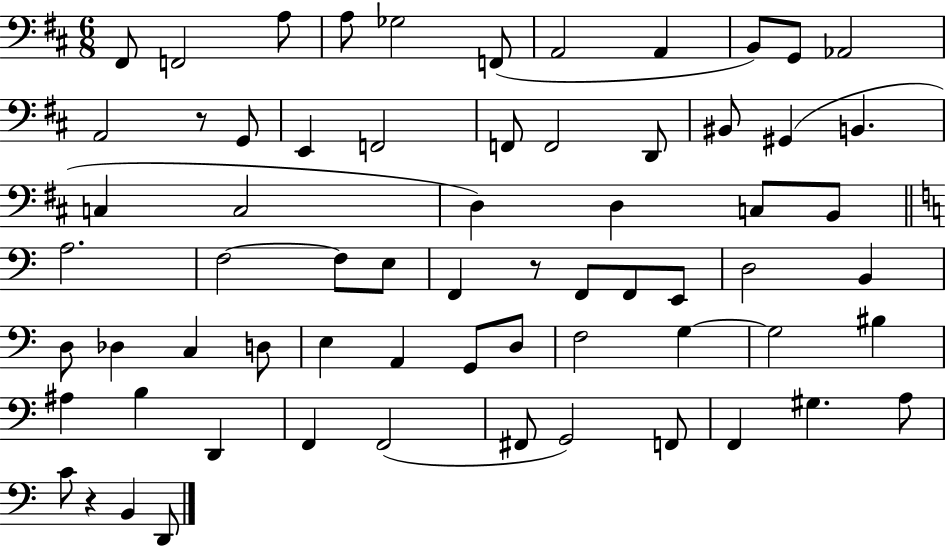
F#2/e F2/h A3/e A3/e Gb3/h F2/e A2/h A2/q B2/e G2/e Ab2/h A2/h R/e G2/e E2/q F2/h F2/e F2/h D2/e B#2/e G#2/q B2/q. C3/q C3/h D3/q D3/q C3/e B2/e A3/h. F3/h F3/e E3/e F2/q R/e F2/e F2/e E2/e D3/h B2/q D3/e Db3/q C3/q D3/e E3/q A2/q G2/e D3/e F3/h G3/q G3/h B#3/q A#3/q B3/q D2/q F2/q F2/h F#2/e G2/h F2/e F2/q G#3/q. A3/e C4/e R/q B2/q D2/e